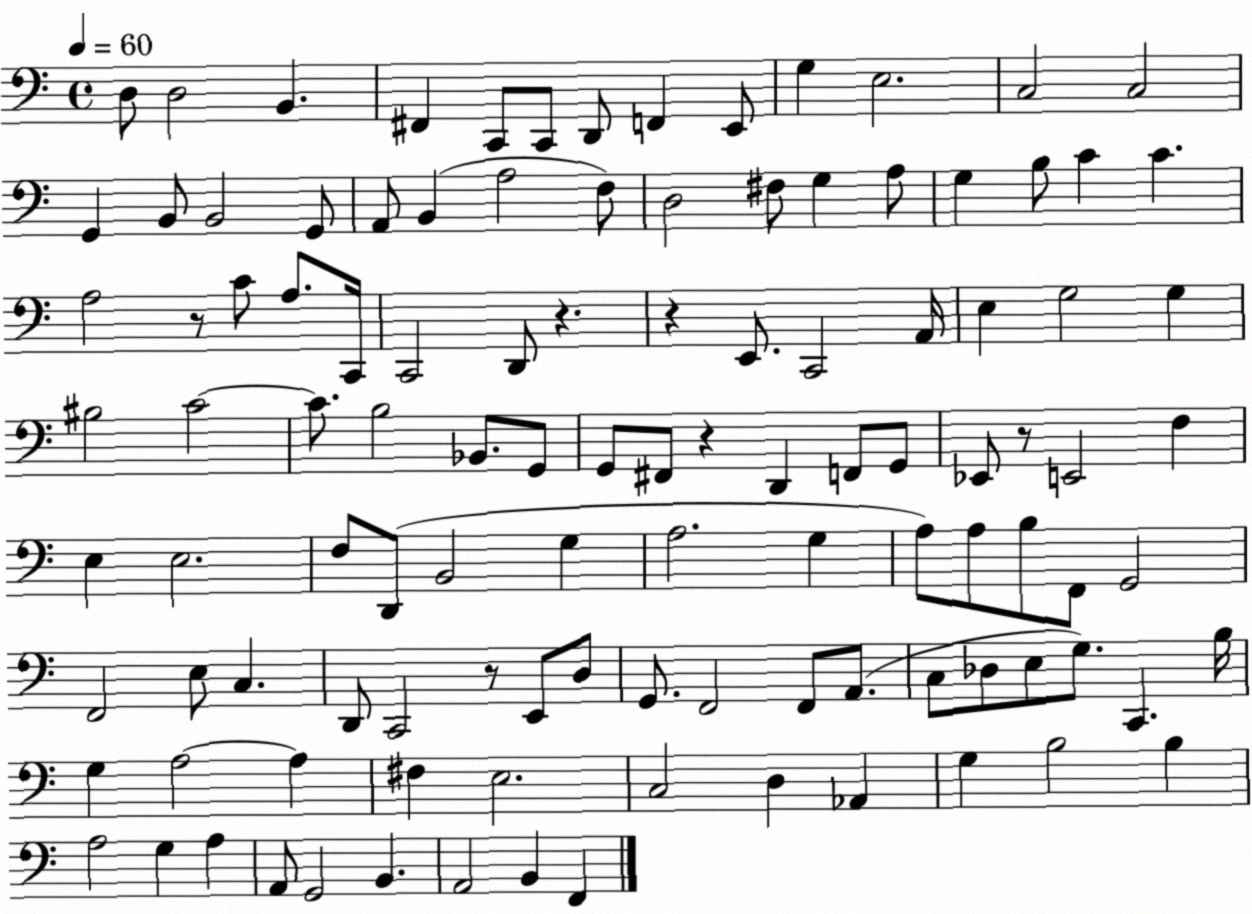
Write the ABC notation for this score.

X:1
T:
M:C
L:1/8
Q:1/4=60
K:C clef=bass
D, D,4 B,,3 | ^F,,2 C,, C,, D,, =F,,2 E,, | G,2 E,6 | C,4 C,4 |
G,,2 B,, B,,4 G,, | A,, (B,,2 A,4 F,) | D,4 ^F, G,2 A, | G,2 B, C2 C3 |
A,4 z C A,3/2 C,,/2 | C,,4 D,, z3 | z2 E,,3/2 C,,4 A,,/2 | E,2 G,4 G,2 |
^B,4 C4- | C3/2 B,4 _B,,3/2 G,, | G,, ^F,, z2 D,,2 =F,, G,, | _E,, z =E,,4 F,2 |
E,2 E,6 | F, (D,, B,,4 G,2 | A,6 G,2 | A,) A, B, F,, G,,4 |
F,,4 E, C,3 | D,, C,,4 z E,, D, | G,,3/2 F,,4 F,, (A,,3/2 | C, _D, E, G,3/2) C,,3 B,/2 |
G,2 A,4- A,2 | ^F,2 E,6 | C,4 D,2 _A,,2 | G,2 B,4 B,2 |
A,4 G,2 A,2 | A,, G,,4 B,,3 | A,,4 B,,2 F,,2 |]